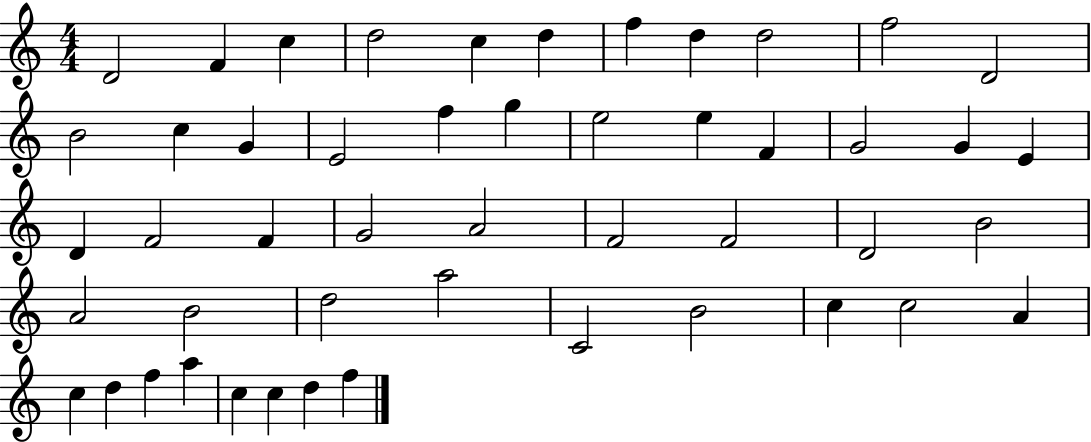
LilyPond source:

{
  \clef treble
  \numericTimeSignature
  \time 4/4
  \key c \major
  d'2 f'4 c''4 | d''2 c''4 d''4 | f''4 d''4 d''2 | f''2 d'2 | \break b'2 c''4 g'4 | e'2 f''4 g''4 | e''2 e''4 f'4 | g'2 g'4 e'4 | \break d'4 f'2 f'4 | g'2 a'2 | f'2 f'2 | d'2 b'2 | \break a'2 b'2 | d''2 a''2 | c'2 b'2 | c''4 c''2 a'4 | \break c''4 d''4 f''4 a''4 | c''4 c''4 d''4 f''4 | \bar "|."
}